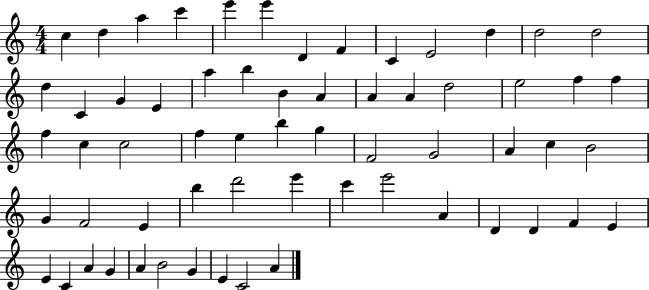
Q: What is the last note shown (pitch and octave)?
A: A4